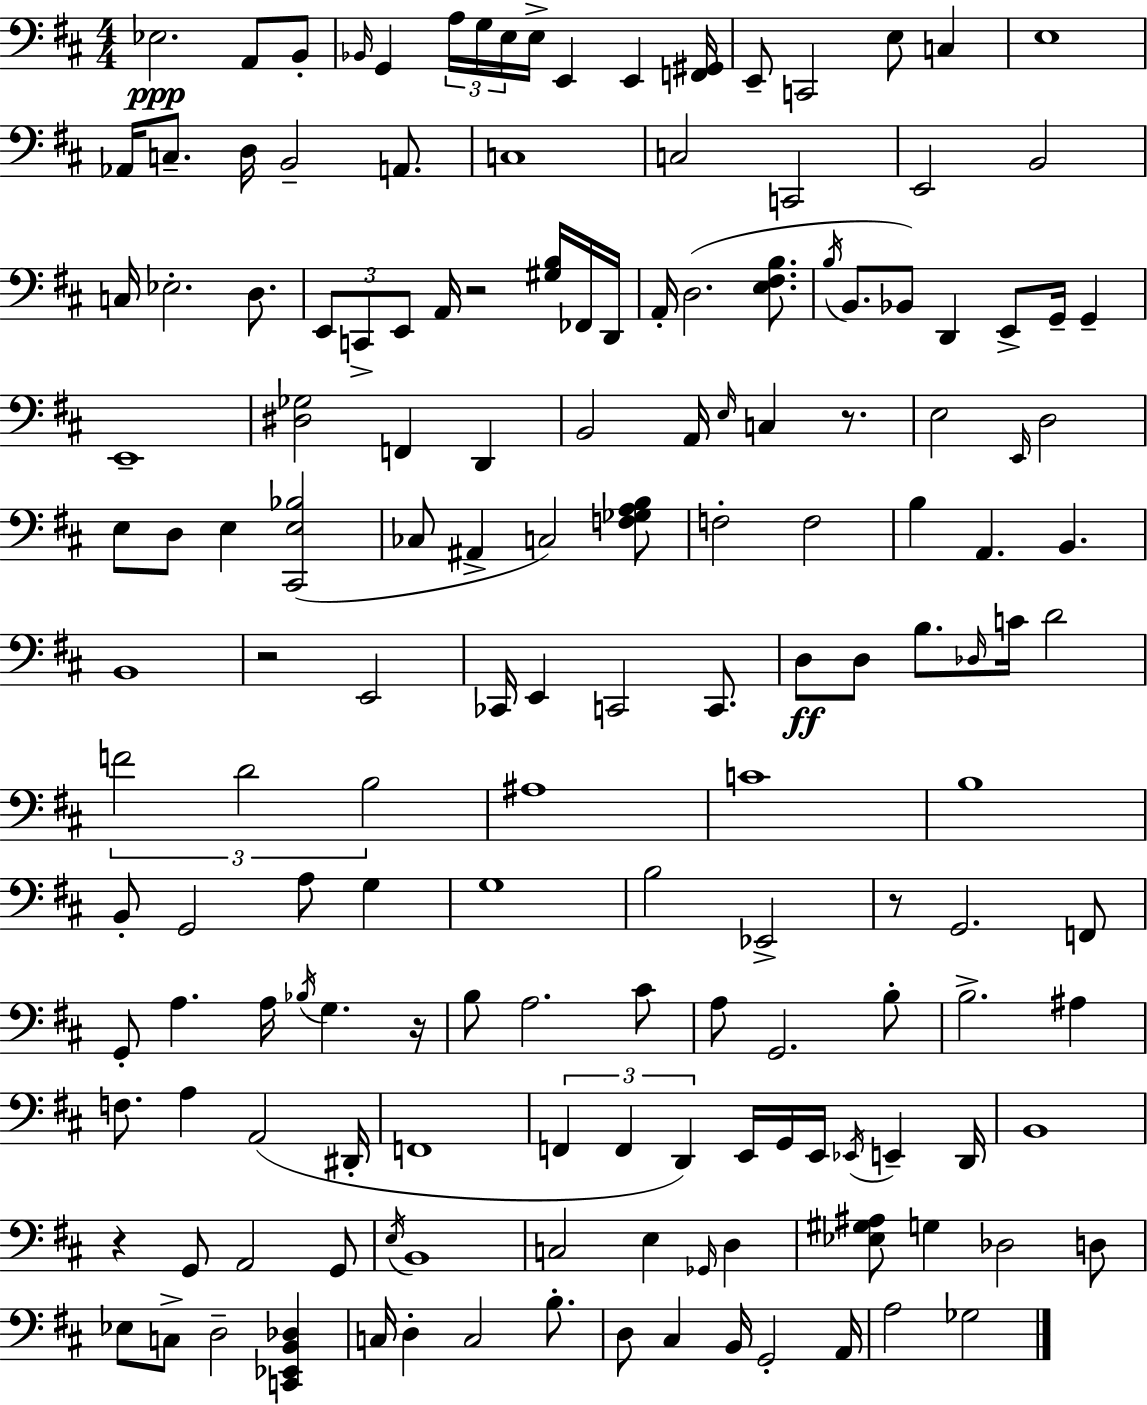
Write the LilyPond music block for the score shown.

{
  \clef bass
  \numericTimeSignature
  \time 4/4
  \key d \major
  ees2.\ppp a,8 b,8-. | \grace { bes,16 } g,4 \tuplet 3/2 { a16 g16 e16 } e16-> e,4 e,4 <f, gis,>16 | e,8-- c,2 e8 c4 | e1 | \break aes,16 c8.-- d16 b,2-- a,8. | c1 | c2 c,2 | e,2 b,2 | \break c16 ees2.-. d8. | \tuplet 3/2 { e,8 c,8-> e,8 } a,16 r2 <gis b>16 fes,16 d,16 | a,16-. d2.( <e fis b>8. | \acciaccatura { b16 } b,8. bes,8) d,4 e,8-> g,16-- g,4-- | \break e,1-- | <dis ges>2 f,4 d,4 | b,2 a,16 \grace { e16 } c4 r8. | e2 \grace { e,16 } d2 | \break e8 d8 e4 <cis, e bes>2( | ces8 ais,4-> c2) <f ges a b>8 | f2-. f2 | b4 a,4. b,4. | \break b,1 | r2 e,2 | ces,16 e,4 c,2 c,8. | d8\ff d8 b8. \grace { des16 } c'16 d'2 | \break \tuplet 3/2 { f'2 d'2 b2 } | ais1 | c'1 | b1 | \break b,8-. g,2 a8 g4 | g1 | b2 ees,2-> | r8 g,2. f,8 | \break g,8-. a4. a16 \acciaccatura { bes16 } g4. r16 | b8 a2. cis'8 | a8 g,2. b8-. | b2.-> ais4 | \break f8. a4 a,2( dis,16-. | f,1 | \tuplet 3/2 { f,4 f,4 d,4) } e,16 g,16 e,16 \acciaccatura { ees,16 } e,4-- d,16 | b,1 | \break r4 g,8 a,2 g,8 | \acciaccatura { e16 } b,1 | c2 e4 \grace { ges,16 } d4 | <ees gis ais>8 g4 des2 d8 | \break ees8 c8-> d2-- <c, ees, b, des>4 | c16 d4-. c2 b8.-. | d8 cis4 b,16 g,2-. a,16 | a2 ges2 | \break \bar "|."
}